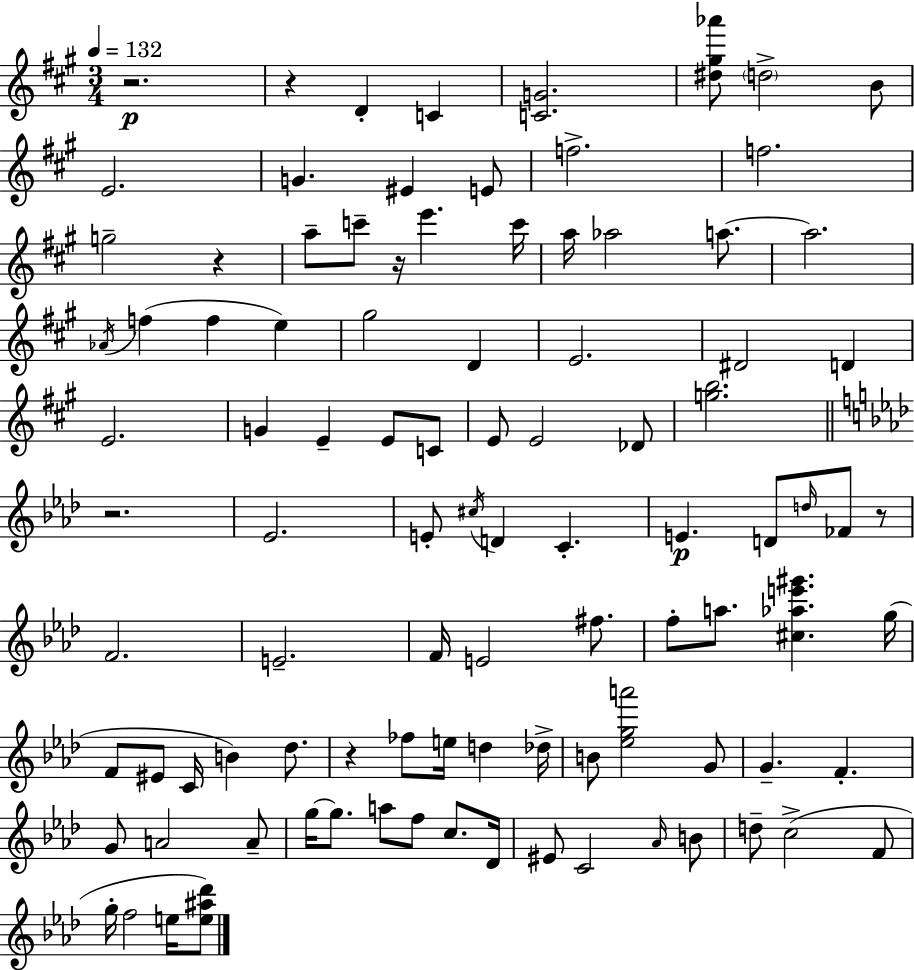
R/h. R/q D4/q C4/q [C4,G4]/h. [D#5,G#5,Ab6]/e D5/h B4/e E4/h. G4/q. E#4/q E4/e F5/h. F5/h. G5/h R/q A5/e C6/e R/s E6/q. C6/s A5/s Ab5/h A5/e. A5/h. {Ab4/s} F5/q F5/q E5/q G#5/h D4/q E4/h. D#4/h D4/q E4/h. G4/q E4/q E4/e C4/e E4/e E4/h Db4/e [G5,B5]/h. R/h. Eb4/h. E4/e {C#5/s} D4/q C4/q. E4/q. D4/e {D5/s} Fb4/e R/e F4/h. E4/h. F4/s E4/h F#5/e. F5/e A5/e. [C#5,Ab5,E6,G#6]/q. G5/s F4/e E#4/e C4/s B4/q Db5/e. R/q Fb5/e E5/s D5/q Db5/s B4/e [Eb5,G5,A6]/h G4/e G4/q. F4/q. G4/e A4/h A4/e G5/s G5/e. A5/e F5/e C5/e. Db4/s E#4/e C4/h {Ab4/s} B4/e D5/e C5/h F4/e G5/s F5/h E5/s [E5,A#5,Db6]/e